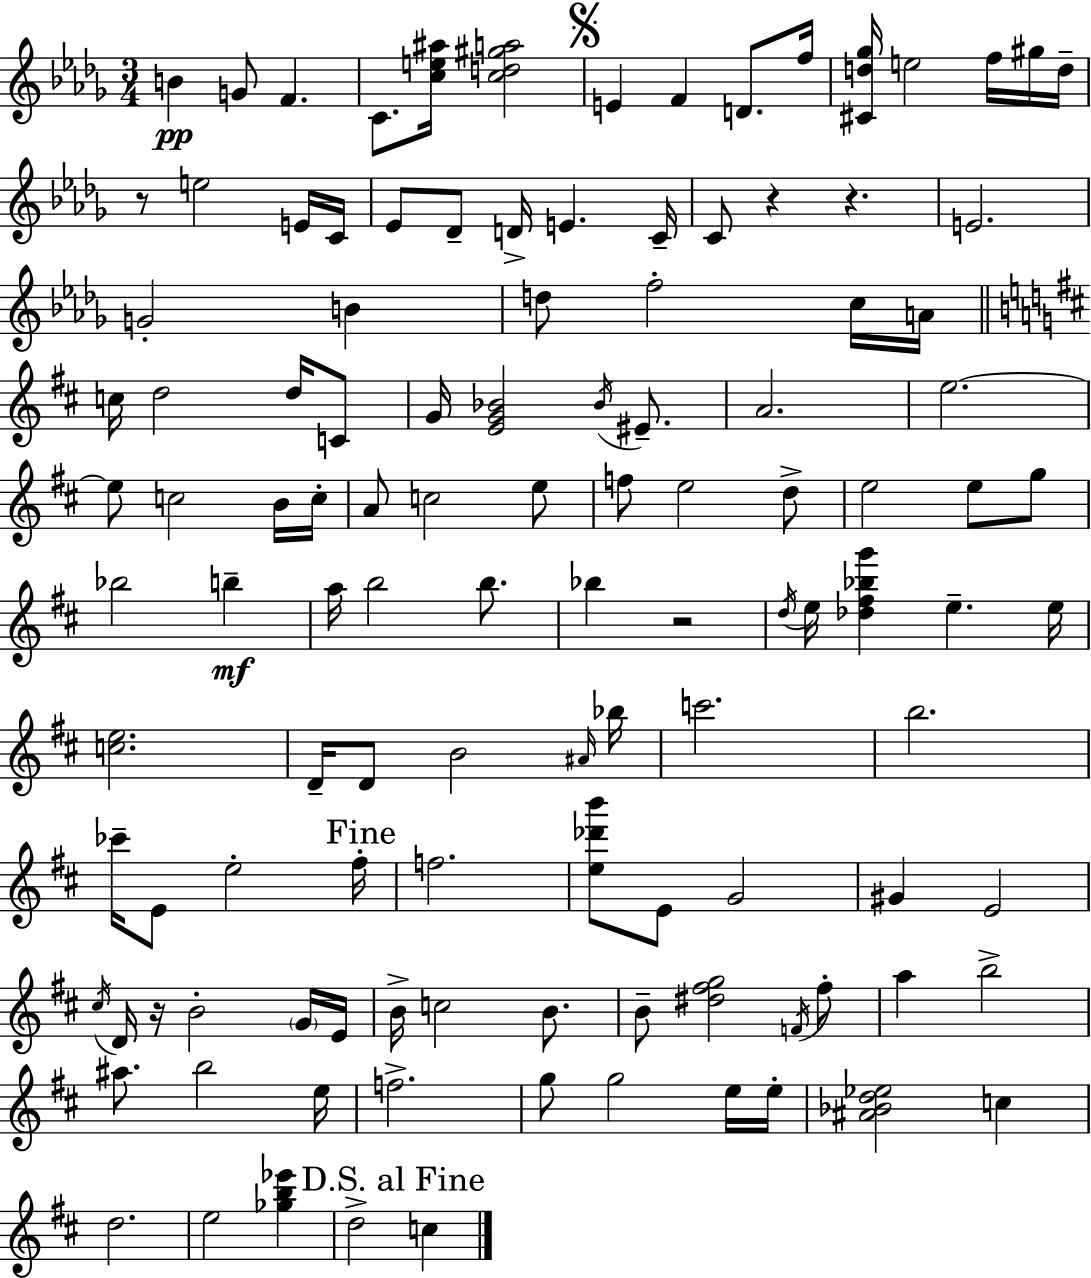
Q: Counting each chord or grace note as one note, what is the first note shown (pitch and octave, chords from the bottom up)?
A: B4